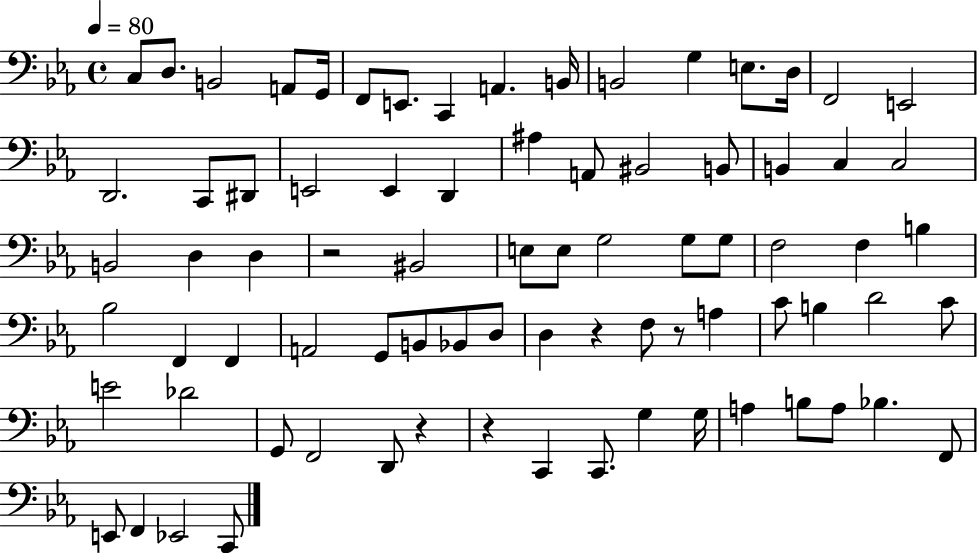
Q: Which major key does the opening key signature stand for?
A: Eb major